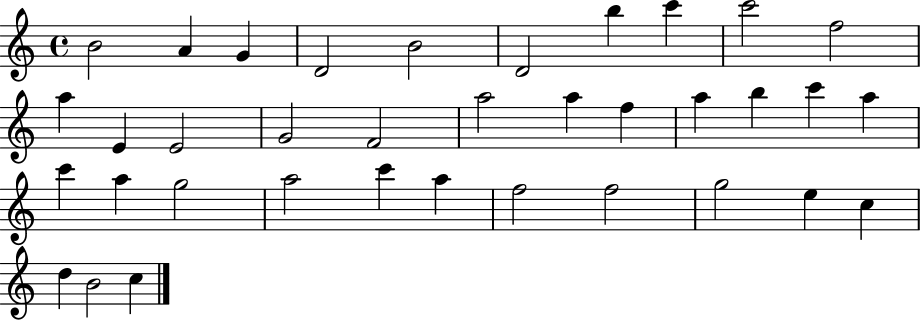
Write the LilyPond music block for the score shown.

{
  \clef treble
  \time 4/4
  \defaultTimeSignature
  \key c \major
  b'2 a'4 g'4 | d'2 b'2 | d'2 b''4 c'''4 | c'''2 f''2 | \break a''4 e'4 e'2 | g'2 f'2 | a''2 a''4 f''4 | a''4 b''4 c'''4 a''4 | \break c'''4 a''4 g''2 | a''2 c'''4 a''4 | f''2 f''2 | g''2 e''4 c''4 | \break d''4 b'2 c''4 | \bar "|."
}